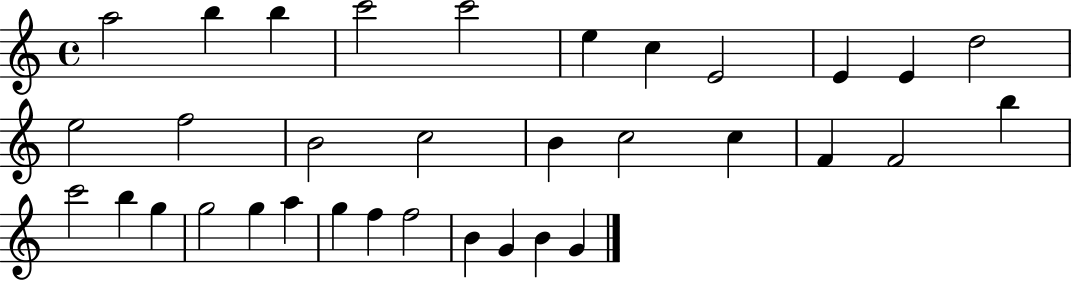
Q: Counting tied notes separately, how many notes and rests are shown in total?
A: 34